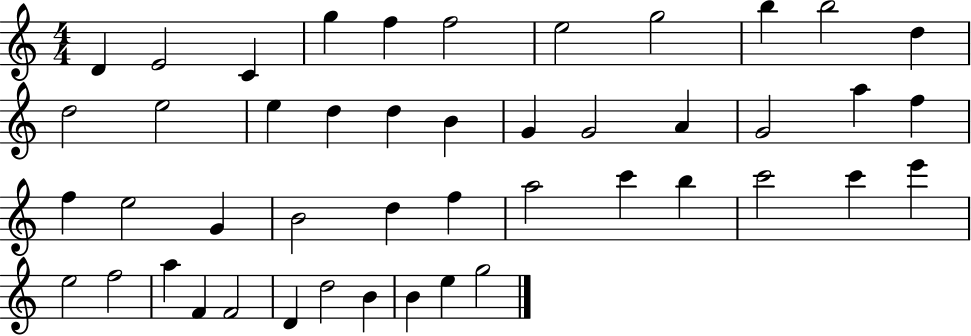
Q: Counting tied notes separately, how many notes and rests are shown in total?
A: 46